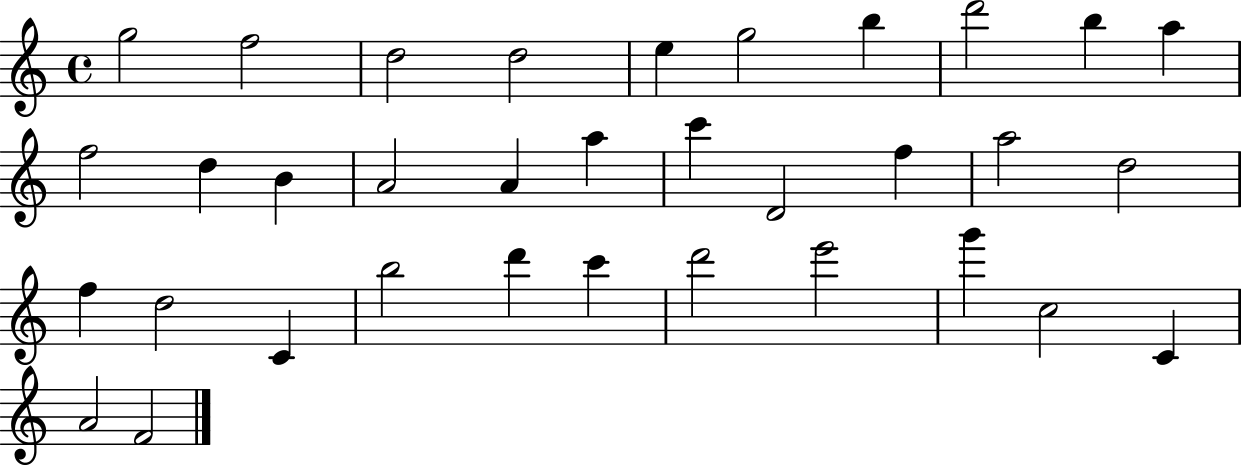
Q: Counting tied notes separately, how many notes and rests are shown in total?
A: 34